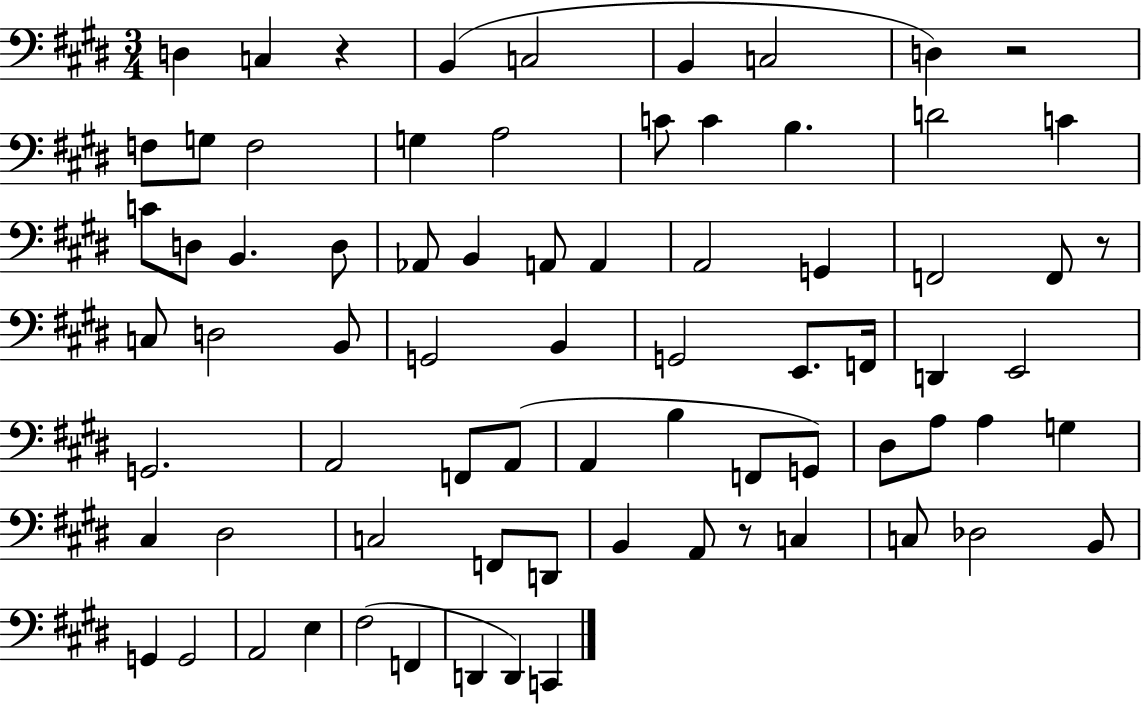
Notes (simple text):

D3/q C3/q R/q B2/q C3/h B2/q C3/h D3/q R/h F3/e G3/e F3/h G3/q A3/h C4/e C4/q B3/q. D4/h C4/q C4/e D3/e B2/q. D3/e Ab2/e B2/q A2/e A2/q A2/h G2/q F2/h F2/e R/e C3/e D3/h B2/e G2/h B2/q G2/h E2/e. F2/s D2/q E2/h G2/h. A2/h F2/e A2/e A2/q B3/q F2/e G2/e D#3/e A3/e A3/q G3/q C#3/q D#3/h C3/h F2/e D2/e B2/q A2/e R/e C3/q C3/e Db3/h B2/e G2/q G2/h A2/h E3/q F#3/h F2/q D2/q D2/q C2/q